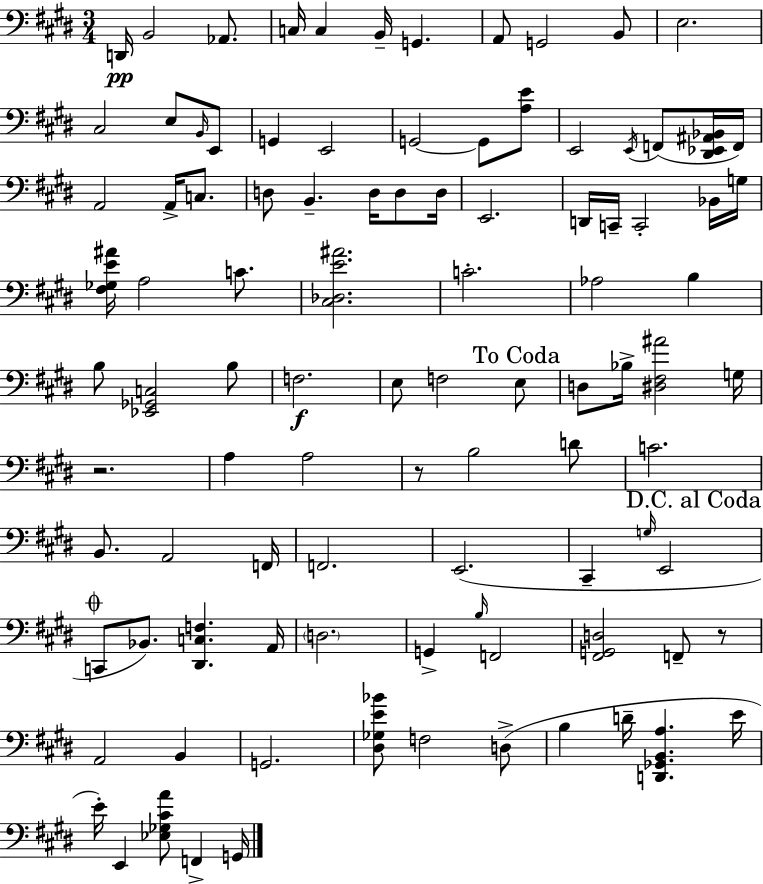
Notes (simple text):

D2/s B2/h Ab2/e. C3/s C3/q B2/s G2/q. A2/e G2/h B2/e E3/h. C#3/h E3/e {B2/s} E2/e G2/q E2/h G2/h G2/e [A3,E4]/e E2/h {E2/s} F2/e [D#2,Eb2,A#2,Bb2]/s F2/s A2/h A2/s C3/e. D3/e B2/q. D3/s D3/e D3/s E2/h. D2/s C2/s C2/h Bb2/s G3/s [F#3,Gb3,E4,A#4]/s A3/h C4/e. [C#3,Db3,E4,A#4]/h. C4/h. Ab3/h B3/q B3/e [Eb2,Gb2,C3]/h B3/e F3/h. E3/e F3/h E3/e D3/e Bb3/s [D#3,F#3,A#4]/h G3/s R/h. A3/q A3/h R/e B3/h D4/e C4/h. B2/e. A2/h F2/s F2/h. E2/h. C#2/q {G3/s} E2/h C2/e Bb2/e. [D#2,C3,F3]/q. A2/s D3/h. G2/q {B3/s} F2/h [F#2,G2,D3]/h F2/e R/e A2/h B2/q G2/h. [D#3,Gb3,E4,Bb4]/e F3/h D3/e B3/q D4/s [D2,Gb2,B2,A3]/q. E4/s E4/s E2/q [Eb3,Gb3,C#4,A4]/e F2/q G2/s